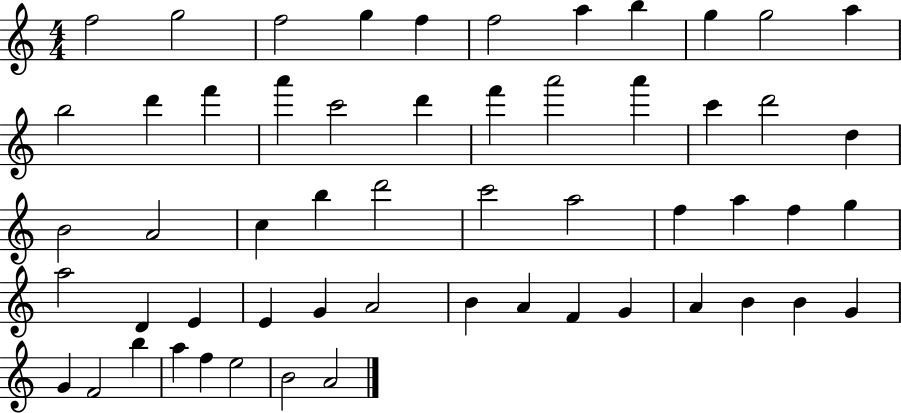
X:1
T:
M:4/4
L:1/8
K:C
f4 g4 | f4 g2 f2 | f4 a2 b2 | g2 g4 a2 |
b4 d'2 f'2 | a'2 c'4 d'2 | f'2 a'4 a'2 | c'2 d'4 d2 |
B4 A4 | c2 b2 d'4 | c'4 a4 | f2 a2 f2 g2 |
a4 D2 E2 | E2 G2 A4 | B2 A2 F2 G2 | A2 B2 B2 G2 |
G2 F4 b2 | a2 f2 e4 | B4 A4 |]